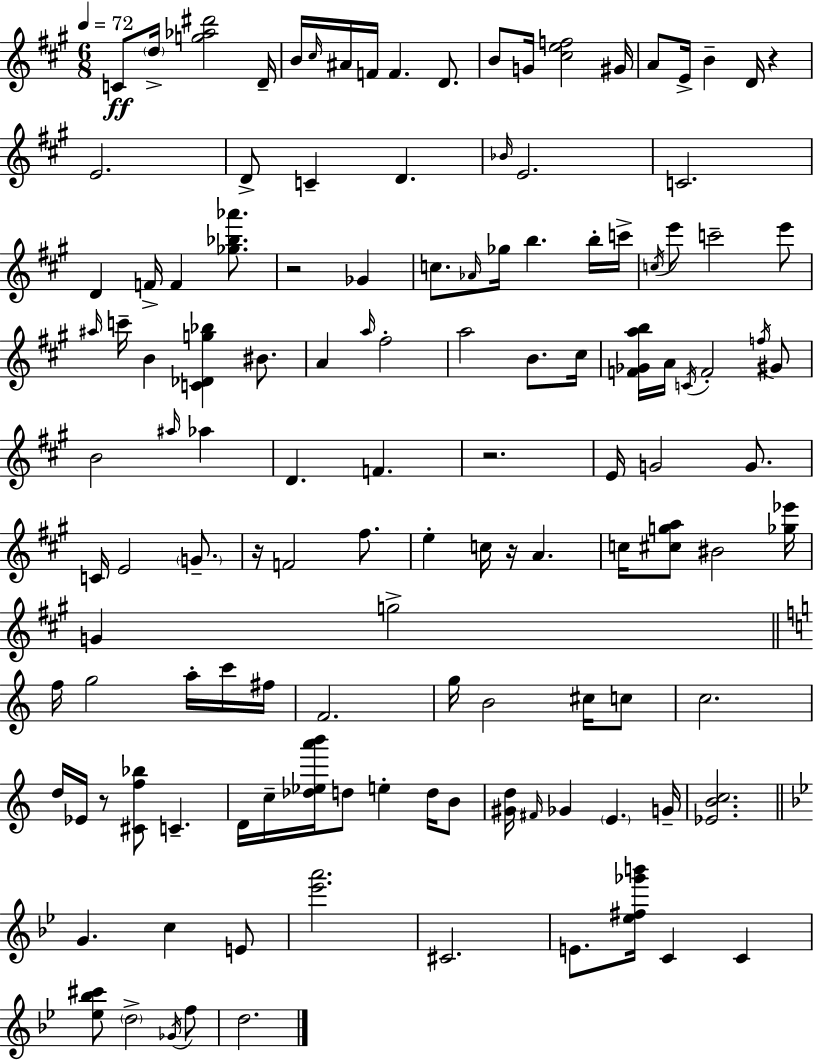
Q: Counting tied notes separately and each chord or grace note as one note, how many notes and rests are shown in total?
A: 127